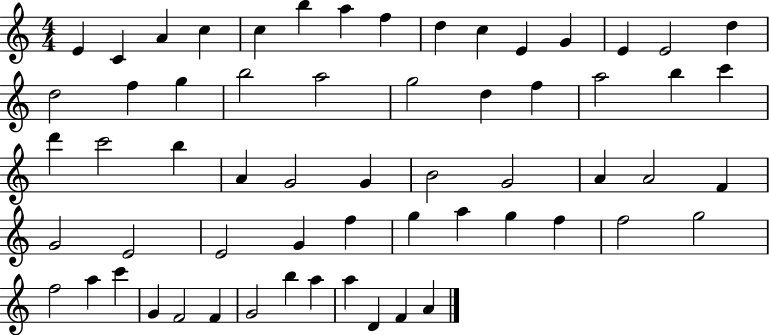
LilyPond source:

{
  \clef treble
  \numericTimeSignature
  \time 4/4
  \key c \major
  e'4 c'4 a'4 c''4 | c''4 b''4 a''4 f''4 | d''4 c''4 e'4 g'4 | e'4 e'2 d''4 | \break d''2 f''4 g''4 | b''2 a''2 | g''2 d''4 f''4 | a''2 b''4 c'''4 | \break d'''4 c'''2 b''4 | a'4 g'2 g'4 | b'2 g'2 | a'4 a'2 f'4 | \break g'2 e'2 | e'2 g'4 f''4 | g''4 a''4 g''4 f''4 | f''2 g''2 | \break f''2 a''4 c'''4 | g'4 f'2 f'4 | g'2 b''4 a''4 | a''4 d'4 f'4 a'4 | \break \bar "|."
}